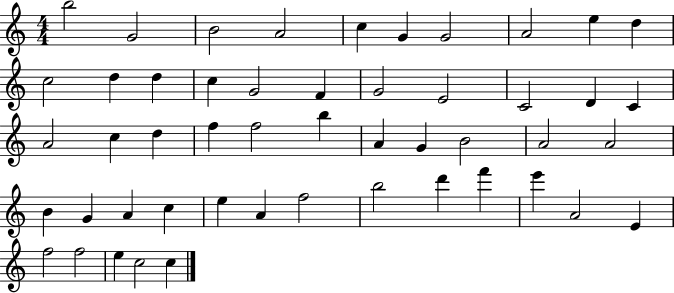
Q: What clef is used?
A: treble